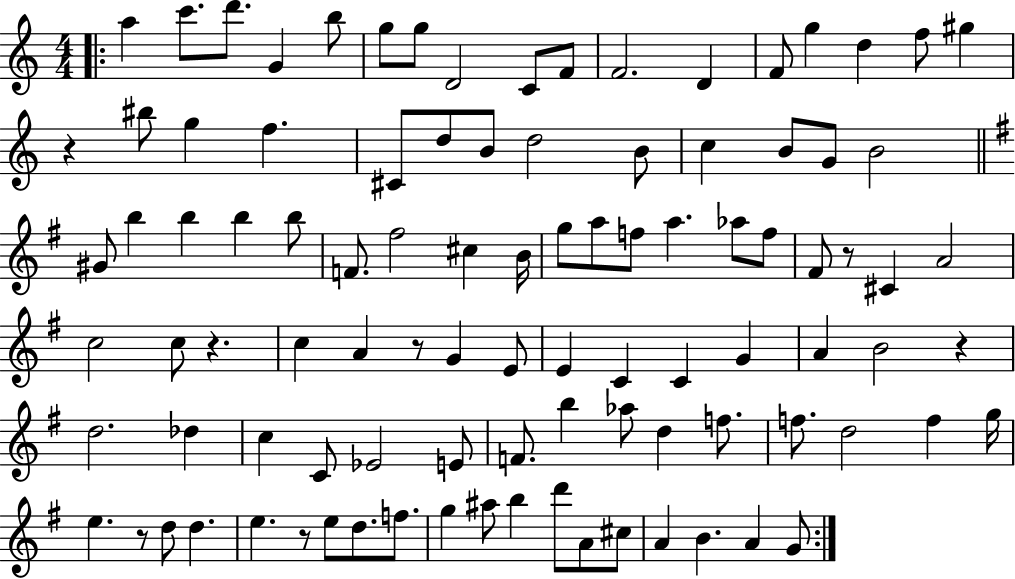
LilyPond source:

{
  \clef treble
  \numericTimeSignature
  \time 4/4
  \key c \major
  \repeat volta 2 { \bar ".|:" a''4 c'''8. d'''8. g'4 b''8 | g''8 g''8 d'2 c'8 f'8 | f'2. d'4 | f'8 g''4 d''4 f''8 gis''4 | \break r4 bis''8 g''4 f''4. | cis'8 d''8 b'8 d''2 b'8 | c''4 b'8 g'8 b'2 | \bar "||" \break \key g \major gis'8 b''4 b''4 b''4 b''8 | f'8. fis''2 cis''4 b'16 | g''8 a''8 f''8 a''4. aes''8 f''8 | fis'8 r8 cis'4 a'2 | \break c''2 c''8 r4. | c''4 a'4 r8 g'4 e'8 | e'4 c'4 c'4 g'4 | a'4 b'2 r4 | \break d''2. des''4 | c''4 c'8 ees'2 e'8 | f'8. b''4 aes''8 d''4 f''8. | f''8. d''2 f''4 g''16 | \break e''4. r8 d''8 d''4. | e''4. r8 e''8 d''8. f''8. | g''4 ais''8 b''4 d'''8 a'8 cis''8 | a'4 b'4. a'4 g'8 | \break }
}